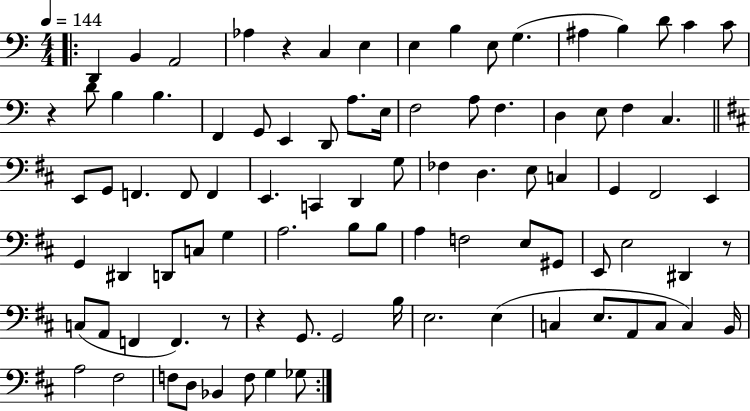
X:1
T:
M:4/4
L:1/8
Q:1/4=144
K:C clef=bass
|: D,,2 B,,2 A,,4 | _A,2 z2 C,2 E,2 | E,2 B,2 E, (G,3 | ^A,2 B,2) D C2 C |
z2 D B,2 B,3 | F,,2 G,, E,,2 D,, A,3/2 E,/2 | F,4 A, F,3 | D,2 E, F,2 C,3 ||
K:Bm clef=bass
E,, G,, =F,,3 =F,, =F,,2 | E,,3 =C,,2 D,,2 G, | _F,2 D,3 E, =C,2 | G,,2 F,,4 E,,2 |
G,,2 ^D,,2 =D,, =C, G,2 | A,6 B, B, | A,2 =F,4 E, ^G,, | E,, E,4 ^D,,2 z |
(=C, A,, =F,,2 =F,,3) z | z2 G,,3/2 G,,4 B,/2 | E,6 (E,2 | =C,2 E,3/2 A,, =C, =C,2) B,,/2 |
A,4 F,4 | =F, D, _B,,2 =F, G,2 _G, :|